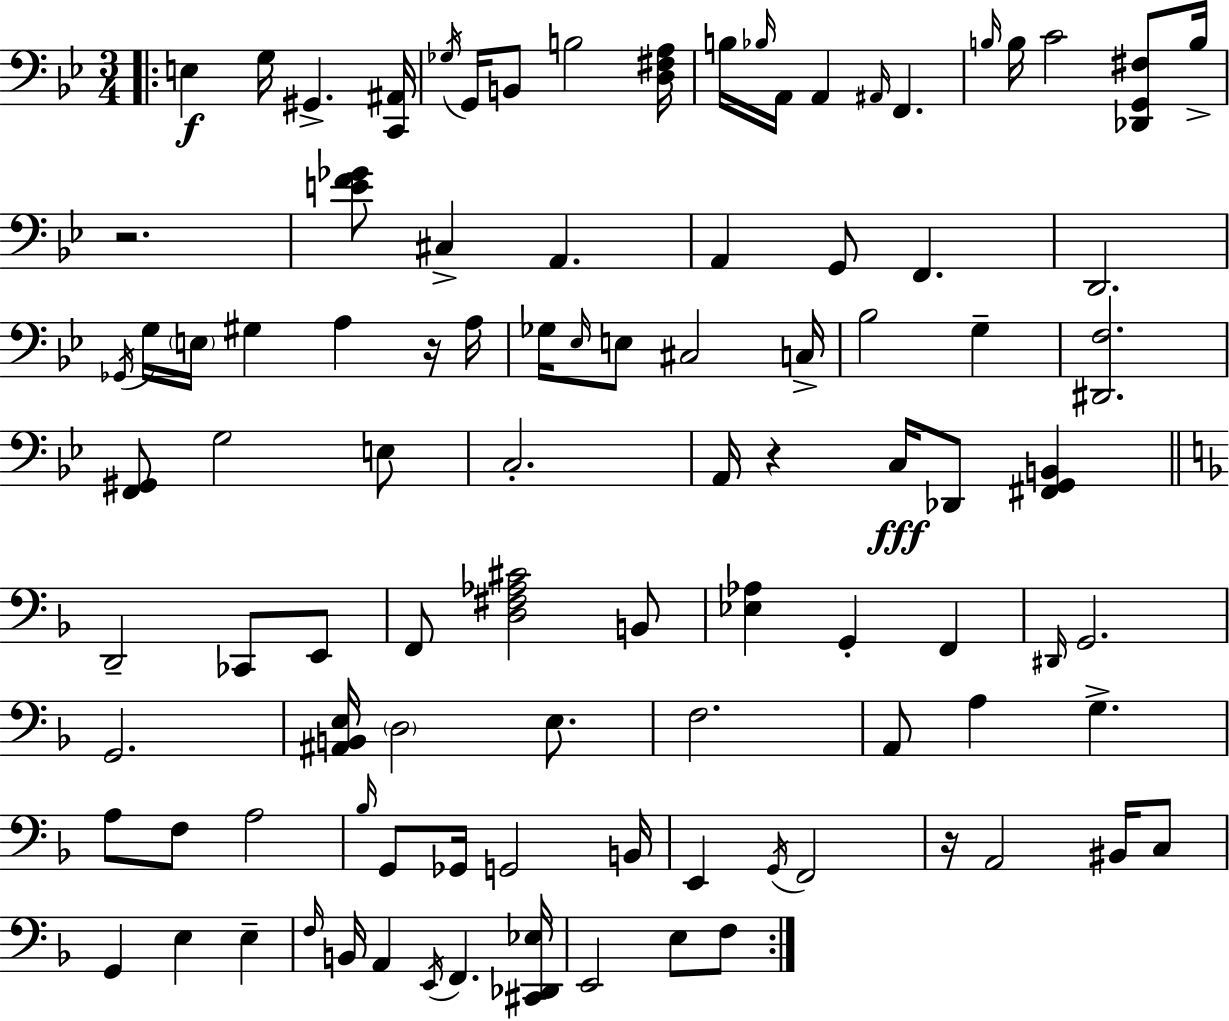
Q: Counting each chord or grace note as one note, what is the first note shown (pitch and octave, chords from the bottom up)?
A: E3